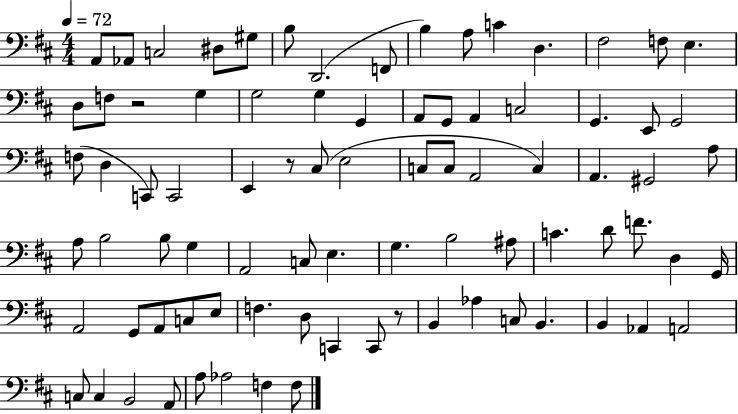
A2/e Ab2/e C3/h D#3/e G#3/e B3/e D2/h. F2/e B3/q A3/e C4/q D3/q. F#3/h F3/e E3/q. D3/e F3/e R/h G3/q G3/h G3/q G2/q A2/e G2/e A2/q C3/h G2/q. E2/e G2/h F3/e D3/q C2/e C2/h E2/q R/e C#3/e E3/h C3/e C3/e A2/h C3/q A2/q. G#2/h A3/e A3/e B3/h B3/e G3/q A2/h C3/e E3/q. G3/q. B3/h A#3/e C4/q. D4/e F4/e. D3/q G2/s A2/h G2/e A2/e C3/e E3/e F3/q. D3/e C2/q C2/e R/e B2/q Ab3/q C3/e B2/q. B2/q Ab2/q A2/h C3/e C3/q B2/h A2/e A3/e Ab3/h F3/q F3/e